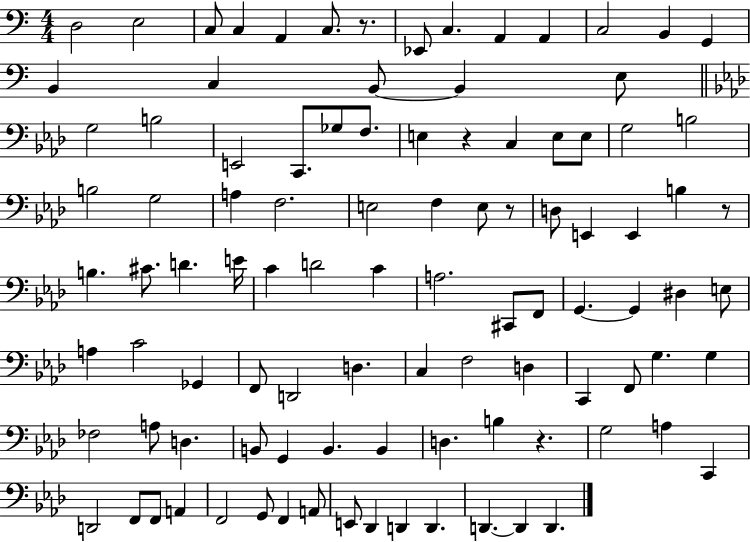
D3/h E3/h C3/e C3/q A2/q C3/e. R/e. Eb2/e C3/q. A2/q A2/q C3/h B2/q G2/q B2/q C3/q B2/e B2/q E3/e G3/h B3/h E2/h C2/e. Gb3/e F3/e. E3/q R/q C3/q E3/e E3/e G3/h B3/h B3/h G3/h A3/q F3/h. E3/h F3/q E3/e R/e D3/e E2/q E2/q B3/q R/e B3/q. C#4/e. D4/q. E4/s C4/q D4/h C4/q A3/h. C#2/e F2/e G2/q. G2/q D#3/q E3/e A3/q C4/h Gb2/q F2/e D2/h D3/q. C3/q F3/h D3/q C2/q F2/e G3/q. G3/q Fb3/h A3/e D3/q. B2/e G2/q B2/q. B2/q D3/q. B3/q R/q. G3/h A3/q C2/q D2/h F2/e F2/e A2/q F2/h G2/e F2/q A2/e E2/e Db2/q D2/q D2/q. D2/q. D2/q D2/q.